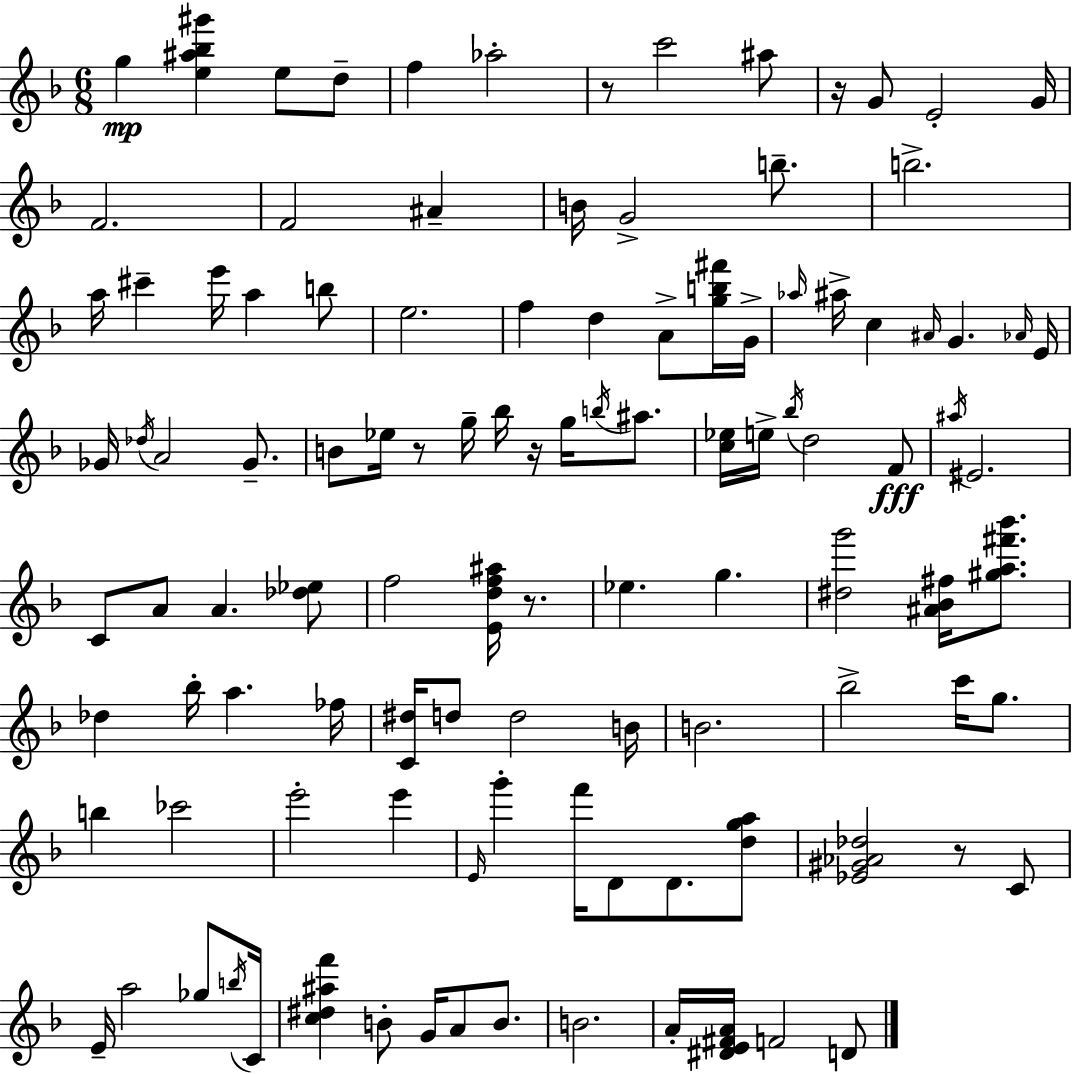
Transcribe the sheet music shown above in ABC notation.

X:1
T:
M:6/8
L:1/8
K:Dm
!mp!g2 [e^ab^g']2 e !tenuto!d | f2 ._a4 | z c'4 ^a | z/2 G .E4 G/2 |
F6 | F4 !tenuto!^A2 | =B/2 !accent!G4 !tenuto!=b3/2 | !accent!=b6 |
a/2 !tenuto!^c'2 e'/2 a2 =b | e6 | f2 d2 !accent!A [g=b^f']/2 !accent!G/2 | {_a/2} !accent!^a/2 c2 {^A/2} G3 {_A/2} E/2 |
_G/2 {/_d/2} A4 !tenuto!_G3/2 | =B _e/2 z !tenuto!g/2 _b/2 z/2 g/2 {/=b/2} ^a3/2 | [c_e]/2 !accent!=e/2 {/b/2} d4 !fff!F | {/^a/2} ^E6 |
C A A3 [_d_e] | f4 [Edf^a]/2 z3/2 | _e3 g3 | [^dg']4 [^AB^f]/2 [^g=a^f'b']3/2 |
_d2 .b/2 a3 _f/2 | [C^d]/2 =d =d4 =B/2 | =B6 | !accent!b4 c'/2 g3/2 |
=b2 _c'4 | .e'4 e'2 | {E/2} .g'2 f'/2 D D3/2 [dga] | [_E^G_A_d]4 z C |
!tenuto!E/2 a4 _g {/=b/2} C/2 | [c^d^af']2 .=B G/2 =A =B3/2 | =B6 | .A/2 [^DE^FA]/2 =F4 =D |]